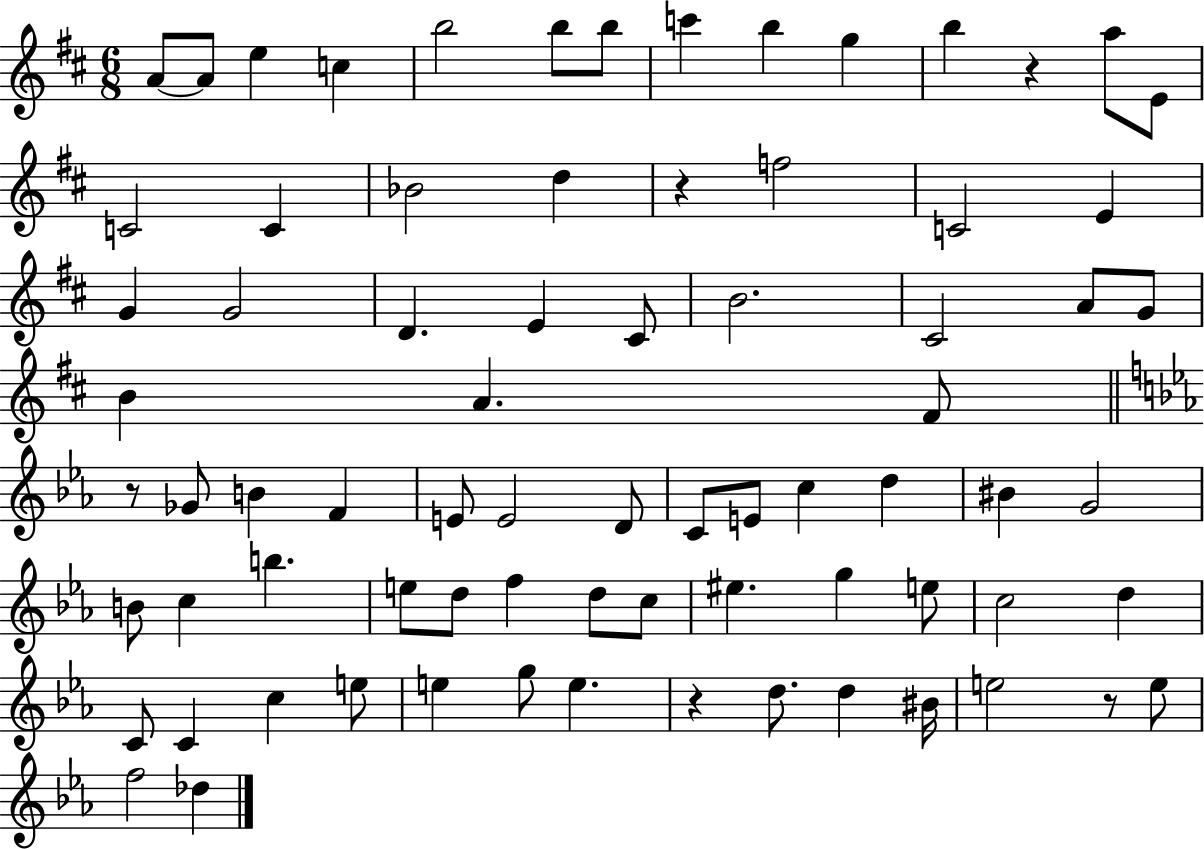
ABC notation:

X:1
T:
M:6/8
L:1/8
K:D
A- A e2 =c2 | b4 b b | =c'2 b2 g2 | b2 z2 a E |
=C4 =C2 | _B4 d2 | z2 =f4 | =C4 E2 |
G2 G4 | D3 E2 C | B6 | C4 A G |
B2 A3 F ||
K:Eb
z _G =B2 F2 | =E =E4 D | C =E c2 d2 | ^B2 G4 |
=B c2 =b3 | =e d f2 d c | ^e3 g2 =e | c4 d2 |
C C2 c2 =e | =e2 g =e3 | z2 d3/2 d2 ^B/2 | =e4 z =e |
f4 _d2 |]